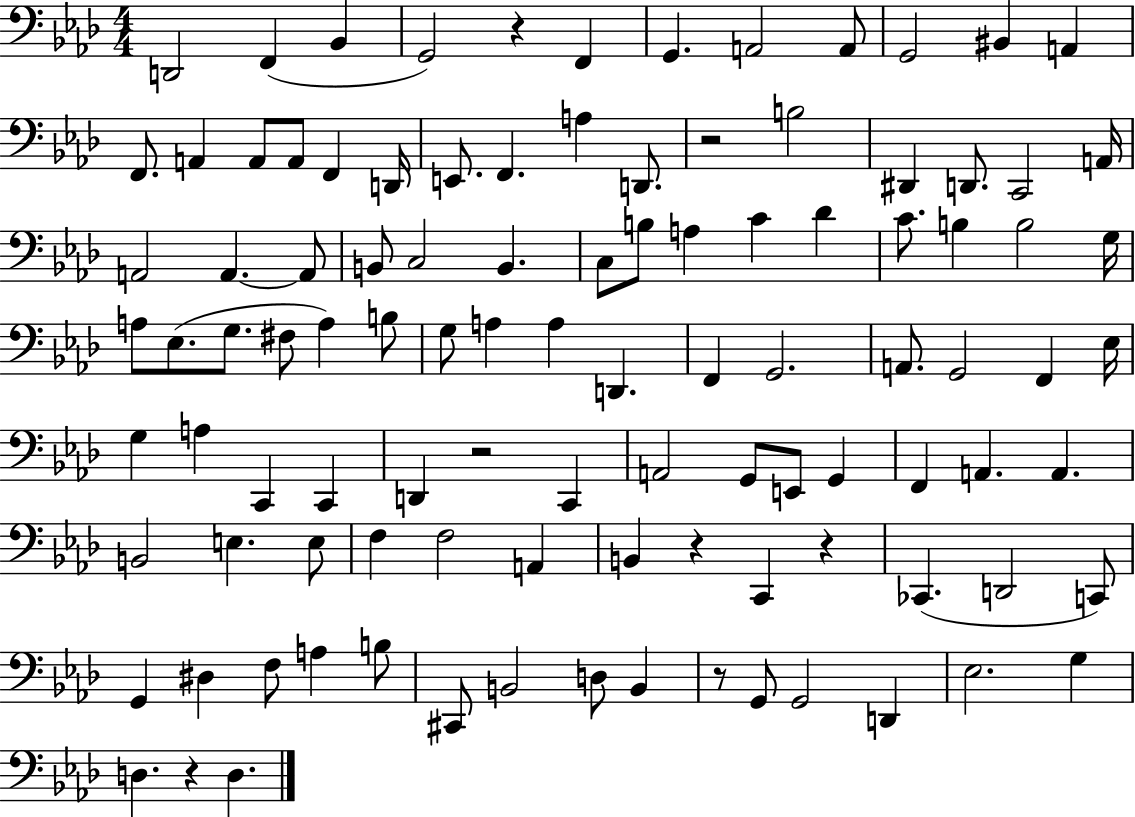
D2/h F2/q Bb2/q G2/h R/q F2/q G2/q. A2/h A2/e G2/h B#2/q A2/q F2/e. A2/q A2/e A2/e F2/q D2/s E2/e. F2/q. A3/q D2/e. R/h B3/h D#2/q D2/e. C2/h A2/s A2/h A2/q. A2/e B2/e C3/h B2/q. C3/e B3/e A3/q C4/q Db4/q C4/e. B3/q B3/h G3/s A3/e Eb3/e. G3/e. F#3/e A3/q B3/e G3/e A3/q A3/q D2/q. F2/q G2/h. A2/e. G2/h F2/q Eb3/s G3/q A3/q C2/q C2/q D2/q R/h C2/q A2/h G2/e E2/e G2/q F2/q A2/q. A2/q. B2/h E3/q. E3/e F3/q F3/h A2/q B2/q R/q C2/q R/q Cb2/q. D2/h C2/e G2/q D#3/q F3/e A3/q B3/e C#2/e B2/h D3/e B2/q R/e G2/e G2/h D2/q Eb3/h. G3/q D3/q. R/q D3/q.